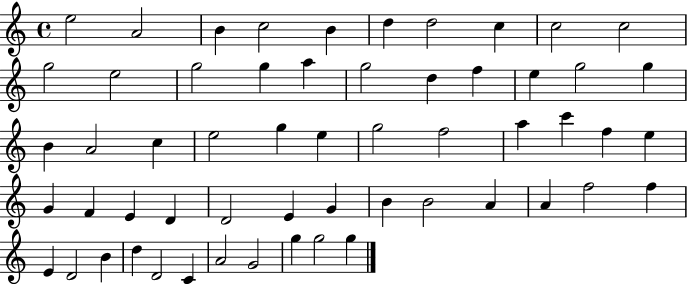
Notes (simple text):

E5/h A4/h B4/q C5/h B4/q D5/q D5/h C5/q C5/h C5/h G5/h E5/h G5/h G5/q A5/q G5/h D5/q F5/q E5/q G5/h G5/q B4/q A4/h C5/q E5/h G5/q E5/q G5/h F5/h A5/q C6/q F5/q E5/q G4/q F4/q E4/q D4/q D4/h E4/q G4/q B4/q B4/h A4/q A4/q F5/h F5/q E4/q D4/h B4/q D5/q D4/h C4/q A4/h G4/h G5/q G5/h G5/q